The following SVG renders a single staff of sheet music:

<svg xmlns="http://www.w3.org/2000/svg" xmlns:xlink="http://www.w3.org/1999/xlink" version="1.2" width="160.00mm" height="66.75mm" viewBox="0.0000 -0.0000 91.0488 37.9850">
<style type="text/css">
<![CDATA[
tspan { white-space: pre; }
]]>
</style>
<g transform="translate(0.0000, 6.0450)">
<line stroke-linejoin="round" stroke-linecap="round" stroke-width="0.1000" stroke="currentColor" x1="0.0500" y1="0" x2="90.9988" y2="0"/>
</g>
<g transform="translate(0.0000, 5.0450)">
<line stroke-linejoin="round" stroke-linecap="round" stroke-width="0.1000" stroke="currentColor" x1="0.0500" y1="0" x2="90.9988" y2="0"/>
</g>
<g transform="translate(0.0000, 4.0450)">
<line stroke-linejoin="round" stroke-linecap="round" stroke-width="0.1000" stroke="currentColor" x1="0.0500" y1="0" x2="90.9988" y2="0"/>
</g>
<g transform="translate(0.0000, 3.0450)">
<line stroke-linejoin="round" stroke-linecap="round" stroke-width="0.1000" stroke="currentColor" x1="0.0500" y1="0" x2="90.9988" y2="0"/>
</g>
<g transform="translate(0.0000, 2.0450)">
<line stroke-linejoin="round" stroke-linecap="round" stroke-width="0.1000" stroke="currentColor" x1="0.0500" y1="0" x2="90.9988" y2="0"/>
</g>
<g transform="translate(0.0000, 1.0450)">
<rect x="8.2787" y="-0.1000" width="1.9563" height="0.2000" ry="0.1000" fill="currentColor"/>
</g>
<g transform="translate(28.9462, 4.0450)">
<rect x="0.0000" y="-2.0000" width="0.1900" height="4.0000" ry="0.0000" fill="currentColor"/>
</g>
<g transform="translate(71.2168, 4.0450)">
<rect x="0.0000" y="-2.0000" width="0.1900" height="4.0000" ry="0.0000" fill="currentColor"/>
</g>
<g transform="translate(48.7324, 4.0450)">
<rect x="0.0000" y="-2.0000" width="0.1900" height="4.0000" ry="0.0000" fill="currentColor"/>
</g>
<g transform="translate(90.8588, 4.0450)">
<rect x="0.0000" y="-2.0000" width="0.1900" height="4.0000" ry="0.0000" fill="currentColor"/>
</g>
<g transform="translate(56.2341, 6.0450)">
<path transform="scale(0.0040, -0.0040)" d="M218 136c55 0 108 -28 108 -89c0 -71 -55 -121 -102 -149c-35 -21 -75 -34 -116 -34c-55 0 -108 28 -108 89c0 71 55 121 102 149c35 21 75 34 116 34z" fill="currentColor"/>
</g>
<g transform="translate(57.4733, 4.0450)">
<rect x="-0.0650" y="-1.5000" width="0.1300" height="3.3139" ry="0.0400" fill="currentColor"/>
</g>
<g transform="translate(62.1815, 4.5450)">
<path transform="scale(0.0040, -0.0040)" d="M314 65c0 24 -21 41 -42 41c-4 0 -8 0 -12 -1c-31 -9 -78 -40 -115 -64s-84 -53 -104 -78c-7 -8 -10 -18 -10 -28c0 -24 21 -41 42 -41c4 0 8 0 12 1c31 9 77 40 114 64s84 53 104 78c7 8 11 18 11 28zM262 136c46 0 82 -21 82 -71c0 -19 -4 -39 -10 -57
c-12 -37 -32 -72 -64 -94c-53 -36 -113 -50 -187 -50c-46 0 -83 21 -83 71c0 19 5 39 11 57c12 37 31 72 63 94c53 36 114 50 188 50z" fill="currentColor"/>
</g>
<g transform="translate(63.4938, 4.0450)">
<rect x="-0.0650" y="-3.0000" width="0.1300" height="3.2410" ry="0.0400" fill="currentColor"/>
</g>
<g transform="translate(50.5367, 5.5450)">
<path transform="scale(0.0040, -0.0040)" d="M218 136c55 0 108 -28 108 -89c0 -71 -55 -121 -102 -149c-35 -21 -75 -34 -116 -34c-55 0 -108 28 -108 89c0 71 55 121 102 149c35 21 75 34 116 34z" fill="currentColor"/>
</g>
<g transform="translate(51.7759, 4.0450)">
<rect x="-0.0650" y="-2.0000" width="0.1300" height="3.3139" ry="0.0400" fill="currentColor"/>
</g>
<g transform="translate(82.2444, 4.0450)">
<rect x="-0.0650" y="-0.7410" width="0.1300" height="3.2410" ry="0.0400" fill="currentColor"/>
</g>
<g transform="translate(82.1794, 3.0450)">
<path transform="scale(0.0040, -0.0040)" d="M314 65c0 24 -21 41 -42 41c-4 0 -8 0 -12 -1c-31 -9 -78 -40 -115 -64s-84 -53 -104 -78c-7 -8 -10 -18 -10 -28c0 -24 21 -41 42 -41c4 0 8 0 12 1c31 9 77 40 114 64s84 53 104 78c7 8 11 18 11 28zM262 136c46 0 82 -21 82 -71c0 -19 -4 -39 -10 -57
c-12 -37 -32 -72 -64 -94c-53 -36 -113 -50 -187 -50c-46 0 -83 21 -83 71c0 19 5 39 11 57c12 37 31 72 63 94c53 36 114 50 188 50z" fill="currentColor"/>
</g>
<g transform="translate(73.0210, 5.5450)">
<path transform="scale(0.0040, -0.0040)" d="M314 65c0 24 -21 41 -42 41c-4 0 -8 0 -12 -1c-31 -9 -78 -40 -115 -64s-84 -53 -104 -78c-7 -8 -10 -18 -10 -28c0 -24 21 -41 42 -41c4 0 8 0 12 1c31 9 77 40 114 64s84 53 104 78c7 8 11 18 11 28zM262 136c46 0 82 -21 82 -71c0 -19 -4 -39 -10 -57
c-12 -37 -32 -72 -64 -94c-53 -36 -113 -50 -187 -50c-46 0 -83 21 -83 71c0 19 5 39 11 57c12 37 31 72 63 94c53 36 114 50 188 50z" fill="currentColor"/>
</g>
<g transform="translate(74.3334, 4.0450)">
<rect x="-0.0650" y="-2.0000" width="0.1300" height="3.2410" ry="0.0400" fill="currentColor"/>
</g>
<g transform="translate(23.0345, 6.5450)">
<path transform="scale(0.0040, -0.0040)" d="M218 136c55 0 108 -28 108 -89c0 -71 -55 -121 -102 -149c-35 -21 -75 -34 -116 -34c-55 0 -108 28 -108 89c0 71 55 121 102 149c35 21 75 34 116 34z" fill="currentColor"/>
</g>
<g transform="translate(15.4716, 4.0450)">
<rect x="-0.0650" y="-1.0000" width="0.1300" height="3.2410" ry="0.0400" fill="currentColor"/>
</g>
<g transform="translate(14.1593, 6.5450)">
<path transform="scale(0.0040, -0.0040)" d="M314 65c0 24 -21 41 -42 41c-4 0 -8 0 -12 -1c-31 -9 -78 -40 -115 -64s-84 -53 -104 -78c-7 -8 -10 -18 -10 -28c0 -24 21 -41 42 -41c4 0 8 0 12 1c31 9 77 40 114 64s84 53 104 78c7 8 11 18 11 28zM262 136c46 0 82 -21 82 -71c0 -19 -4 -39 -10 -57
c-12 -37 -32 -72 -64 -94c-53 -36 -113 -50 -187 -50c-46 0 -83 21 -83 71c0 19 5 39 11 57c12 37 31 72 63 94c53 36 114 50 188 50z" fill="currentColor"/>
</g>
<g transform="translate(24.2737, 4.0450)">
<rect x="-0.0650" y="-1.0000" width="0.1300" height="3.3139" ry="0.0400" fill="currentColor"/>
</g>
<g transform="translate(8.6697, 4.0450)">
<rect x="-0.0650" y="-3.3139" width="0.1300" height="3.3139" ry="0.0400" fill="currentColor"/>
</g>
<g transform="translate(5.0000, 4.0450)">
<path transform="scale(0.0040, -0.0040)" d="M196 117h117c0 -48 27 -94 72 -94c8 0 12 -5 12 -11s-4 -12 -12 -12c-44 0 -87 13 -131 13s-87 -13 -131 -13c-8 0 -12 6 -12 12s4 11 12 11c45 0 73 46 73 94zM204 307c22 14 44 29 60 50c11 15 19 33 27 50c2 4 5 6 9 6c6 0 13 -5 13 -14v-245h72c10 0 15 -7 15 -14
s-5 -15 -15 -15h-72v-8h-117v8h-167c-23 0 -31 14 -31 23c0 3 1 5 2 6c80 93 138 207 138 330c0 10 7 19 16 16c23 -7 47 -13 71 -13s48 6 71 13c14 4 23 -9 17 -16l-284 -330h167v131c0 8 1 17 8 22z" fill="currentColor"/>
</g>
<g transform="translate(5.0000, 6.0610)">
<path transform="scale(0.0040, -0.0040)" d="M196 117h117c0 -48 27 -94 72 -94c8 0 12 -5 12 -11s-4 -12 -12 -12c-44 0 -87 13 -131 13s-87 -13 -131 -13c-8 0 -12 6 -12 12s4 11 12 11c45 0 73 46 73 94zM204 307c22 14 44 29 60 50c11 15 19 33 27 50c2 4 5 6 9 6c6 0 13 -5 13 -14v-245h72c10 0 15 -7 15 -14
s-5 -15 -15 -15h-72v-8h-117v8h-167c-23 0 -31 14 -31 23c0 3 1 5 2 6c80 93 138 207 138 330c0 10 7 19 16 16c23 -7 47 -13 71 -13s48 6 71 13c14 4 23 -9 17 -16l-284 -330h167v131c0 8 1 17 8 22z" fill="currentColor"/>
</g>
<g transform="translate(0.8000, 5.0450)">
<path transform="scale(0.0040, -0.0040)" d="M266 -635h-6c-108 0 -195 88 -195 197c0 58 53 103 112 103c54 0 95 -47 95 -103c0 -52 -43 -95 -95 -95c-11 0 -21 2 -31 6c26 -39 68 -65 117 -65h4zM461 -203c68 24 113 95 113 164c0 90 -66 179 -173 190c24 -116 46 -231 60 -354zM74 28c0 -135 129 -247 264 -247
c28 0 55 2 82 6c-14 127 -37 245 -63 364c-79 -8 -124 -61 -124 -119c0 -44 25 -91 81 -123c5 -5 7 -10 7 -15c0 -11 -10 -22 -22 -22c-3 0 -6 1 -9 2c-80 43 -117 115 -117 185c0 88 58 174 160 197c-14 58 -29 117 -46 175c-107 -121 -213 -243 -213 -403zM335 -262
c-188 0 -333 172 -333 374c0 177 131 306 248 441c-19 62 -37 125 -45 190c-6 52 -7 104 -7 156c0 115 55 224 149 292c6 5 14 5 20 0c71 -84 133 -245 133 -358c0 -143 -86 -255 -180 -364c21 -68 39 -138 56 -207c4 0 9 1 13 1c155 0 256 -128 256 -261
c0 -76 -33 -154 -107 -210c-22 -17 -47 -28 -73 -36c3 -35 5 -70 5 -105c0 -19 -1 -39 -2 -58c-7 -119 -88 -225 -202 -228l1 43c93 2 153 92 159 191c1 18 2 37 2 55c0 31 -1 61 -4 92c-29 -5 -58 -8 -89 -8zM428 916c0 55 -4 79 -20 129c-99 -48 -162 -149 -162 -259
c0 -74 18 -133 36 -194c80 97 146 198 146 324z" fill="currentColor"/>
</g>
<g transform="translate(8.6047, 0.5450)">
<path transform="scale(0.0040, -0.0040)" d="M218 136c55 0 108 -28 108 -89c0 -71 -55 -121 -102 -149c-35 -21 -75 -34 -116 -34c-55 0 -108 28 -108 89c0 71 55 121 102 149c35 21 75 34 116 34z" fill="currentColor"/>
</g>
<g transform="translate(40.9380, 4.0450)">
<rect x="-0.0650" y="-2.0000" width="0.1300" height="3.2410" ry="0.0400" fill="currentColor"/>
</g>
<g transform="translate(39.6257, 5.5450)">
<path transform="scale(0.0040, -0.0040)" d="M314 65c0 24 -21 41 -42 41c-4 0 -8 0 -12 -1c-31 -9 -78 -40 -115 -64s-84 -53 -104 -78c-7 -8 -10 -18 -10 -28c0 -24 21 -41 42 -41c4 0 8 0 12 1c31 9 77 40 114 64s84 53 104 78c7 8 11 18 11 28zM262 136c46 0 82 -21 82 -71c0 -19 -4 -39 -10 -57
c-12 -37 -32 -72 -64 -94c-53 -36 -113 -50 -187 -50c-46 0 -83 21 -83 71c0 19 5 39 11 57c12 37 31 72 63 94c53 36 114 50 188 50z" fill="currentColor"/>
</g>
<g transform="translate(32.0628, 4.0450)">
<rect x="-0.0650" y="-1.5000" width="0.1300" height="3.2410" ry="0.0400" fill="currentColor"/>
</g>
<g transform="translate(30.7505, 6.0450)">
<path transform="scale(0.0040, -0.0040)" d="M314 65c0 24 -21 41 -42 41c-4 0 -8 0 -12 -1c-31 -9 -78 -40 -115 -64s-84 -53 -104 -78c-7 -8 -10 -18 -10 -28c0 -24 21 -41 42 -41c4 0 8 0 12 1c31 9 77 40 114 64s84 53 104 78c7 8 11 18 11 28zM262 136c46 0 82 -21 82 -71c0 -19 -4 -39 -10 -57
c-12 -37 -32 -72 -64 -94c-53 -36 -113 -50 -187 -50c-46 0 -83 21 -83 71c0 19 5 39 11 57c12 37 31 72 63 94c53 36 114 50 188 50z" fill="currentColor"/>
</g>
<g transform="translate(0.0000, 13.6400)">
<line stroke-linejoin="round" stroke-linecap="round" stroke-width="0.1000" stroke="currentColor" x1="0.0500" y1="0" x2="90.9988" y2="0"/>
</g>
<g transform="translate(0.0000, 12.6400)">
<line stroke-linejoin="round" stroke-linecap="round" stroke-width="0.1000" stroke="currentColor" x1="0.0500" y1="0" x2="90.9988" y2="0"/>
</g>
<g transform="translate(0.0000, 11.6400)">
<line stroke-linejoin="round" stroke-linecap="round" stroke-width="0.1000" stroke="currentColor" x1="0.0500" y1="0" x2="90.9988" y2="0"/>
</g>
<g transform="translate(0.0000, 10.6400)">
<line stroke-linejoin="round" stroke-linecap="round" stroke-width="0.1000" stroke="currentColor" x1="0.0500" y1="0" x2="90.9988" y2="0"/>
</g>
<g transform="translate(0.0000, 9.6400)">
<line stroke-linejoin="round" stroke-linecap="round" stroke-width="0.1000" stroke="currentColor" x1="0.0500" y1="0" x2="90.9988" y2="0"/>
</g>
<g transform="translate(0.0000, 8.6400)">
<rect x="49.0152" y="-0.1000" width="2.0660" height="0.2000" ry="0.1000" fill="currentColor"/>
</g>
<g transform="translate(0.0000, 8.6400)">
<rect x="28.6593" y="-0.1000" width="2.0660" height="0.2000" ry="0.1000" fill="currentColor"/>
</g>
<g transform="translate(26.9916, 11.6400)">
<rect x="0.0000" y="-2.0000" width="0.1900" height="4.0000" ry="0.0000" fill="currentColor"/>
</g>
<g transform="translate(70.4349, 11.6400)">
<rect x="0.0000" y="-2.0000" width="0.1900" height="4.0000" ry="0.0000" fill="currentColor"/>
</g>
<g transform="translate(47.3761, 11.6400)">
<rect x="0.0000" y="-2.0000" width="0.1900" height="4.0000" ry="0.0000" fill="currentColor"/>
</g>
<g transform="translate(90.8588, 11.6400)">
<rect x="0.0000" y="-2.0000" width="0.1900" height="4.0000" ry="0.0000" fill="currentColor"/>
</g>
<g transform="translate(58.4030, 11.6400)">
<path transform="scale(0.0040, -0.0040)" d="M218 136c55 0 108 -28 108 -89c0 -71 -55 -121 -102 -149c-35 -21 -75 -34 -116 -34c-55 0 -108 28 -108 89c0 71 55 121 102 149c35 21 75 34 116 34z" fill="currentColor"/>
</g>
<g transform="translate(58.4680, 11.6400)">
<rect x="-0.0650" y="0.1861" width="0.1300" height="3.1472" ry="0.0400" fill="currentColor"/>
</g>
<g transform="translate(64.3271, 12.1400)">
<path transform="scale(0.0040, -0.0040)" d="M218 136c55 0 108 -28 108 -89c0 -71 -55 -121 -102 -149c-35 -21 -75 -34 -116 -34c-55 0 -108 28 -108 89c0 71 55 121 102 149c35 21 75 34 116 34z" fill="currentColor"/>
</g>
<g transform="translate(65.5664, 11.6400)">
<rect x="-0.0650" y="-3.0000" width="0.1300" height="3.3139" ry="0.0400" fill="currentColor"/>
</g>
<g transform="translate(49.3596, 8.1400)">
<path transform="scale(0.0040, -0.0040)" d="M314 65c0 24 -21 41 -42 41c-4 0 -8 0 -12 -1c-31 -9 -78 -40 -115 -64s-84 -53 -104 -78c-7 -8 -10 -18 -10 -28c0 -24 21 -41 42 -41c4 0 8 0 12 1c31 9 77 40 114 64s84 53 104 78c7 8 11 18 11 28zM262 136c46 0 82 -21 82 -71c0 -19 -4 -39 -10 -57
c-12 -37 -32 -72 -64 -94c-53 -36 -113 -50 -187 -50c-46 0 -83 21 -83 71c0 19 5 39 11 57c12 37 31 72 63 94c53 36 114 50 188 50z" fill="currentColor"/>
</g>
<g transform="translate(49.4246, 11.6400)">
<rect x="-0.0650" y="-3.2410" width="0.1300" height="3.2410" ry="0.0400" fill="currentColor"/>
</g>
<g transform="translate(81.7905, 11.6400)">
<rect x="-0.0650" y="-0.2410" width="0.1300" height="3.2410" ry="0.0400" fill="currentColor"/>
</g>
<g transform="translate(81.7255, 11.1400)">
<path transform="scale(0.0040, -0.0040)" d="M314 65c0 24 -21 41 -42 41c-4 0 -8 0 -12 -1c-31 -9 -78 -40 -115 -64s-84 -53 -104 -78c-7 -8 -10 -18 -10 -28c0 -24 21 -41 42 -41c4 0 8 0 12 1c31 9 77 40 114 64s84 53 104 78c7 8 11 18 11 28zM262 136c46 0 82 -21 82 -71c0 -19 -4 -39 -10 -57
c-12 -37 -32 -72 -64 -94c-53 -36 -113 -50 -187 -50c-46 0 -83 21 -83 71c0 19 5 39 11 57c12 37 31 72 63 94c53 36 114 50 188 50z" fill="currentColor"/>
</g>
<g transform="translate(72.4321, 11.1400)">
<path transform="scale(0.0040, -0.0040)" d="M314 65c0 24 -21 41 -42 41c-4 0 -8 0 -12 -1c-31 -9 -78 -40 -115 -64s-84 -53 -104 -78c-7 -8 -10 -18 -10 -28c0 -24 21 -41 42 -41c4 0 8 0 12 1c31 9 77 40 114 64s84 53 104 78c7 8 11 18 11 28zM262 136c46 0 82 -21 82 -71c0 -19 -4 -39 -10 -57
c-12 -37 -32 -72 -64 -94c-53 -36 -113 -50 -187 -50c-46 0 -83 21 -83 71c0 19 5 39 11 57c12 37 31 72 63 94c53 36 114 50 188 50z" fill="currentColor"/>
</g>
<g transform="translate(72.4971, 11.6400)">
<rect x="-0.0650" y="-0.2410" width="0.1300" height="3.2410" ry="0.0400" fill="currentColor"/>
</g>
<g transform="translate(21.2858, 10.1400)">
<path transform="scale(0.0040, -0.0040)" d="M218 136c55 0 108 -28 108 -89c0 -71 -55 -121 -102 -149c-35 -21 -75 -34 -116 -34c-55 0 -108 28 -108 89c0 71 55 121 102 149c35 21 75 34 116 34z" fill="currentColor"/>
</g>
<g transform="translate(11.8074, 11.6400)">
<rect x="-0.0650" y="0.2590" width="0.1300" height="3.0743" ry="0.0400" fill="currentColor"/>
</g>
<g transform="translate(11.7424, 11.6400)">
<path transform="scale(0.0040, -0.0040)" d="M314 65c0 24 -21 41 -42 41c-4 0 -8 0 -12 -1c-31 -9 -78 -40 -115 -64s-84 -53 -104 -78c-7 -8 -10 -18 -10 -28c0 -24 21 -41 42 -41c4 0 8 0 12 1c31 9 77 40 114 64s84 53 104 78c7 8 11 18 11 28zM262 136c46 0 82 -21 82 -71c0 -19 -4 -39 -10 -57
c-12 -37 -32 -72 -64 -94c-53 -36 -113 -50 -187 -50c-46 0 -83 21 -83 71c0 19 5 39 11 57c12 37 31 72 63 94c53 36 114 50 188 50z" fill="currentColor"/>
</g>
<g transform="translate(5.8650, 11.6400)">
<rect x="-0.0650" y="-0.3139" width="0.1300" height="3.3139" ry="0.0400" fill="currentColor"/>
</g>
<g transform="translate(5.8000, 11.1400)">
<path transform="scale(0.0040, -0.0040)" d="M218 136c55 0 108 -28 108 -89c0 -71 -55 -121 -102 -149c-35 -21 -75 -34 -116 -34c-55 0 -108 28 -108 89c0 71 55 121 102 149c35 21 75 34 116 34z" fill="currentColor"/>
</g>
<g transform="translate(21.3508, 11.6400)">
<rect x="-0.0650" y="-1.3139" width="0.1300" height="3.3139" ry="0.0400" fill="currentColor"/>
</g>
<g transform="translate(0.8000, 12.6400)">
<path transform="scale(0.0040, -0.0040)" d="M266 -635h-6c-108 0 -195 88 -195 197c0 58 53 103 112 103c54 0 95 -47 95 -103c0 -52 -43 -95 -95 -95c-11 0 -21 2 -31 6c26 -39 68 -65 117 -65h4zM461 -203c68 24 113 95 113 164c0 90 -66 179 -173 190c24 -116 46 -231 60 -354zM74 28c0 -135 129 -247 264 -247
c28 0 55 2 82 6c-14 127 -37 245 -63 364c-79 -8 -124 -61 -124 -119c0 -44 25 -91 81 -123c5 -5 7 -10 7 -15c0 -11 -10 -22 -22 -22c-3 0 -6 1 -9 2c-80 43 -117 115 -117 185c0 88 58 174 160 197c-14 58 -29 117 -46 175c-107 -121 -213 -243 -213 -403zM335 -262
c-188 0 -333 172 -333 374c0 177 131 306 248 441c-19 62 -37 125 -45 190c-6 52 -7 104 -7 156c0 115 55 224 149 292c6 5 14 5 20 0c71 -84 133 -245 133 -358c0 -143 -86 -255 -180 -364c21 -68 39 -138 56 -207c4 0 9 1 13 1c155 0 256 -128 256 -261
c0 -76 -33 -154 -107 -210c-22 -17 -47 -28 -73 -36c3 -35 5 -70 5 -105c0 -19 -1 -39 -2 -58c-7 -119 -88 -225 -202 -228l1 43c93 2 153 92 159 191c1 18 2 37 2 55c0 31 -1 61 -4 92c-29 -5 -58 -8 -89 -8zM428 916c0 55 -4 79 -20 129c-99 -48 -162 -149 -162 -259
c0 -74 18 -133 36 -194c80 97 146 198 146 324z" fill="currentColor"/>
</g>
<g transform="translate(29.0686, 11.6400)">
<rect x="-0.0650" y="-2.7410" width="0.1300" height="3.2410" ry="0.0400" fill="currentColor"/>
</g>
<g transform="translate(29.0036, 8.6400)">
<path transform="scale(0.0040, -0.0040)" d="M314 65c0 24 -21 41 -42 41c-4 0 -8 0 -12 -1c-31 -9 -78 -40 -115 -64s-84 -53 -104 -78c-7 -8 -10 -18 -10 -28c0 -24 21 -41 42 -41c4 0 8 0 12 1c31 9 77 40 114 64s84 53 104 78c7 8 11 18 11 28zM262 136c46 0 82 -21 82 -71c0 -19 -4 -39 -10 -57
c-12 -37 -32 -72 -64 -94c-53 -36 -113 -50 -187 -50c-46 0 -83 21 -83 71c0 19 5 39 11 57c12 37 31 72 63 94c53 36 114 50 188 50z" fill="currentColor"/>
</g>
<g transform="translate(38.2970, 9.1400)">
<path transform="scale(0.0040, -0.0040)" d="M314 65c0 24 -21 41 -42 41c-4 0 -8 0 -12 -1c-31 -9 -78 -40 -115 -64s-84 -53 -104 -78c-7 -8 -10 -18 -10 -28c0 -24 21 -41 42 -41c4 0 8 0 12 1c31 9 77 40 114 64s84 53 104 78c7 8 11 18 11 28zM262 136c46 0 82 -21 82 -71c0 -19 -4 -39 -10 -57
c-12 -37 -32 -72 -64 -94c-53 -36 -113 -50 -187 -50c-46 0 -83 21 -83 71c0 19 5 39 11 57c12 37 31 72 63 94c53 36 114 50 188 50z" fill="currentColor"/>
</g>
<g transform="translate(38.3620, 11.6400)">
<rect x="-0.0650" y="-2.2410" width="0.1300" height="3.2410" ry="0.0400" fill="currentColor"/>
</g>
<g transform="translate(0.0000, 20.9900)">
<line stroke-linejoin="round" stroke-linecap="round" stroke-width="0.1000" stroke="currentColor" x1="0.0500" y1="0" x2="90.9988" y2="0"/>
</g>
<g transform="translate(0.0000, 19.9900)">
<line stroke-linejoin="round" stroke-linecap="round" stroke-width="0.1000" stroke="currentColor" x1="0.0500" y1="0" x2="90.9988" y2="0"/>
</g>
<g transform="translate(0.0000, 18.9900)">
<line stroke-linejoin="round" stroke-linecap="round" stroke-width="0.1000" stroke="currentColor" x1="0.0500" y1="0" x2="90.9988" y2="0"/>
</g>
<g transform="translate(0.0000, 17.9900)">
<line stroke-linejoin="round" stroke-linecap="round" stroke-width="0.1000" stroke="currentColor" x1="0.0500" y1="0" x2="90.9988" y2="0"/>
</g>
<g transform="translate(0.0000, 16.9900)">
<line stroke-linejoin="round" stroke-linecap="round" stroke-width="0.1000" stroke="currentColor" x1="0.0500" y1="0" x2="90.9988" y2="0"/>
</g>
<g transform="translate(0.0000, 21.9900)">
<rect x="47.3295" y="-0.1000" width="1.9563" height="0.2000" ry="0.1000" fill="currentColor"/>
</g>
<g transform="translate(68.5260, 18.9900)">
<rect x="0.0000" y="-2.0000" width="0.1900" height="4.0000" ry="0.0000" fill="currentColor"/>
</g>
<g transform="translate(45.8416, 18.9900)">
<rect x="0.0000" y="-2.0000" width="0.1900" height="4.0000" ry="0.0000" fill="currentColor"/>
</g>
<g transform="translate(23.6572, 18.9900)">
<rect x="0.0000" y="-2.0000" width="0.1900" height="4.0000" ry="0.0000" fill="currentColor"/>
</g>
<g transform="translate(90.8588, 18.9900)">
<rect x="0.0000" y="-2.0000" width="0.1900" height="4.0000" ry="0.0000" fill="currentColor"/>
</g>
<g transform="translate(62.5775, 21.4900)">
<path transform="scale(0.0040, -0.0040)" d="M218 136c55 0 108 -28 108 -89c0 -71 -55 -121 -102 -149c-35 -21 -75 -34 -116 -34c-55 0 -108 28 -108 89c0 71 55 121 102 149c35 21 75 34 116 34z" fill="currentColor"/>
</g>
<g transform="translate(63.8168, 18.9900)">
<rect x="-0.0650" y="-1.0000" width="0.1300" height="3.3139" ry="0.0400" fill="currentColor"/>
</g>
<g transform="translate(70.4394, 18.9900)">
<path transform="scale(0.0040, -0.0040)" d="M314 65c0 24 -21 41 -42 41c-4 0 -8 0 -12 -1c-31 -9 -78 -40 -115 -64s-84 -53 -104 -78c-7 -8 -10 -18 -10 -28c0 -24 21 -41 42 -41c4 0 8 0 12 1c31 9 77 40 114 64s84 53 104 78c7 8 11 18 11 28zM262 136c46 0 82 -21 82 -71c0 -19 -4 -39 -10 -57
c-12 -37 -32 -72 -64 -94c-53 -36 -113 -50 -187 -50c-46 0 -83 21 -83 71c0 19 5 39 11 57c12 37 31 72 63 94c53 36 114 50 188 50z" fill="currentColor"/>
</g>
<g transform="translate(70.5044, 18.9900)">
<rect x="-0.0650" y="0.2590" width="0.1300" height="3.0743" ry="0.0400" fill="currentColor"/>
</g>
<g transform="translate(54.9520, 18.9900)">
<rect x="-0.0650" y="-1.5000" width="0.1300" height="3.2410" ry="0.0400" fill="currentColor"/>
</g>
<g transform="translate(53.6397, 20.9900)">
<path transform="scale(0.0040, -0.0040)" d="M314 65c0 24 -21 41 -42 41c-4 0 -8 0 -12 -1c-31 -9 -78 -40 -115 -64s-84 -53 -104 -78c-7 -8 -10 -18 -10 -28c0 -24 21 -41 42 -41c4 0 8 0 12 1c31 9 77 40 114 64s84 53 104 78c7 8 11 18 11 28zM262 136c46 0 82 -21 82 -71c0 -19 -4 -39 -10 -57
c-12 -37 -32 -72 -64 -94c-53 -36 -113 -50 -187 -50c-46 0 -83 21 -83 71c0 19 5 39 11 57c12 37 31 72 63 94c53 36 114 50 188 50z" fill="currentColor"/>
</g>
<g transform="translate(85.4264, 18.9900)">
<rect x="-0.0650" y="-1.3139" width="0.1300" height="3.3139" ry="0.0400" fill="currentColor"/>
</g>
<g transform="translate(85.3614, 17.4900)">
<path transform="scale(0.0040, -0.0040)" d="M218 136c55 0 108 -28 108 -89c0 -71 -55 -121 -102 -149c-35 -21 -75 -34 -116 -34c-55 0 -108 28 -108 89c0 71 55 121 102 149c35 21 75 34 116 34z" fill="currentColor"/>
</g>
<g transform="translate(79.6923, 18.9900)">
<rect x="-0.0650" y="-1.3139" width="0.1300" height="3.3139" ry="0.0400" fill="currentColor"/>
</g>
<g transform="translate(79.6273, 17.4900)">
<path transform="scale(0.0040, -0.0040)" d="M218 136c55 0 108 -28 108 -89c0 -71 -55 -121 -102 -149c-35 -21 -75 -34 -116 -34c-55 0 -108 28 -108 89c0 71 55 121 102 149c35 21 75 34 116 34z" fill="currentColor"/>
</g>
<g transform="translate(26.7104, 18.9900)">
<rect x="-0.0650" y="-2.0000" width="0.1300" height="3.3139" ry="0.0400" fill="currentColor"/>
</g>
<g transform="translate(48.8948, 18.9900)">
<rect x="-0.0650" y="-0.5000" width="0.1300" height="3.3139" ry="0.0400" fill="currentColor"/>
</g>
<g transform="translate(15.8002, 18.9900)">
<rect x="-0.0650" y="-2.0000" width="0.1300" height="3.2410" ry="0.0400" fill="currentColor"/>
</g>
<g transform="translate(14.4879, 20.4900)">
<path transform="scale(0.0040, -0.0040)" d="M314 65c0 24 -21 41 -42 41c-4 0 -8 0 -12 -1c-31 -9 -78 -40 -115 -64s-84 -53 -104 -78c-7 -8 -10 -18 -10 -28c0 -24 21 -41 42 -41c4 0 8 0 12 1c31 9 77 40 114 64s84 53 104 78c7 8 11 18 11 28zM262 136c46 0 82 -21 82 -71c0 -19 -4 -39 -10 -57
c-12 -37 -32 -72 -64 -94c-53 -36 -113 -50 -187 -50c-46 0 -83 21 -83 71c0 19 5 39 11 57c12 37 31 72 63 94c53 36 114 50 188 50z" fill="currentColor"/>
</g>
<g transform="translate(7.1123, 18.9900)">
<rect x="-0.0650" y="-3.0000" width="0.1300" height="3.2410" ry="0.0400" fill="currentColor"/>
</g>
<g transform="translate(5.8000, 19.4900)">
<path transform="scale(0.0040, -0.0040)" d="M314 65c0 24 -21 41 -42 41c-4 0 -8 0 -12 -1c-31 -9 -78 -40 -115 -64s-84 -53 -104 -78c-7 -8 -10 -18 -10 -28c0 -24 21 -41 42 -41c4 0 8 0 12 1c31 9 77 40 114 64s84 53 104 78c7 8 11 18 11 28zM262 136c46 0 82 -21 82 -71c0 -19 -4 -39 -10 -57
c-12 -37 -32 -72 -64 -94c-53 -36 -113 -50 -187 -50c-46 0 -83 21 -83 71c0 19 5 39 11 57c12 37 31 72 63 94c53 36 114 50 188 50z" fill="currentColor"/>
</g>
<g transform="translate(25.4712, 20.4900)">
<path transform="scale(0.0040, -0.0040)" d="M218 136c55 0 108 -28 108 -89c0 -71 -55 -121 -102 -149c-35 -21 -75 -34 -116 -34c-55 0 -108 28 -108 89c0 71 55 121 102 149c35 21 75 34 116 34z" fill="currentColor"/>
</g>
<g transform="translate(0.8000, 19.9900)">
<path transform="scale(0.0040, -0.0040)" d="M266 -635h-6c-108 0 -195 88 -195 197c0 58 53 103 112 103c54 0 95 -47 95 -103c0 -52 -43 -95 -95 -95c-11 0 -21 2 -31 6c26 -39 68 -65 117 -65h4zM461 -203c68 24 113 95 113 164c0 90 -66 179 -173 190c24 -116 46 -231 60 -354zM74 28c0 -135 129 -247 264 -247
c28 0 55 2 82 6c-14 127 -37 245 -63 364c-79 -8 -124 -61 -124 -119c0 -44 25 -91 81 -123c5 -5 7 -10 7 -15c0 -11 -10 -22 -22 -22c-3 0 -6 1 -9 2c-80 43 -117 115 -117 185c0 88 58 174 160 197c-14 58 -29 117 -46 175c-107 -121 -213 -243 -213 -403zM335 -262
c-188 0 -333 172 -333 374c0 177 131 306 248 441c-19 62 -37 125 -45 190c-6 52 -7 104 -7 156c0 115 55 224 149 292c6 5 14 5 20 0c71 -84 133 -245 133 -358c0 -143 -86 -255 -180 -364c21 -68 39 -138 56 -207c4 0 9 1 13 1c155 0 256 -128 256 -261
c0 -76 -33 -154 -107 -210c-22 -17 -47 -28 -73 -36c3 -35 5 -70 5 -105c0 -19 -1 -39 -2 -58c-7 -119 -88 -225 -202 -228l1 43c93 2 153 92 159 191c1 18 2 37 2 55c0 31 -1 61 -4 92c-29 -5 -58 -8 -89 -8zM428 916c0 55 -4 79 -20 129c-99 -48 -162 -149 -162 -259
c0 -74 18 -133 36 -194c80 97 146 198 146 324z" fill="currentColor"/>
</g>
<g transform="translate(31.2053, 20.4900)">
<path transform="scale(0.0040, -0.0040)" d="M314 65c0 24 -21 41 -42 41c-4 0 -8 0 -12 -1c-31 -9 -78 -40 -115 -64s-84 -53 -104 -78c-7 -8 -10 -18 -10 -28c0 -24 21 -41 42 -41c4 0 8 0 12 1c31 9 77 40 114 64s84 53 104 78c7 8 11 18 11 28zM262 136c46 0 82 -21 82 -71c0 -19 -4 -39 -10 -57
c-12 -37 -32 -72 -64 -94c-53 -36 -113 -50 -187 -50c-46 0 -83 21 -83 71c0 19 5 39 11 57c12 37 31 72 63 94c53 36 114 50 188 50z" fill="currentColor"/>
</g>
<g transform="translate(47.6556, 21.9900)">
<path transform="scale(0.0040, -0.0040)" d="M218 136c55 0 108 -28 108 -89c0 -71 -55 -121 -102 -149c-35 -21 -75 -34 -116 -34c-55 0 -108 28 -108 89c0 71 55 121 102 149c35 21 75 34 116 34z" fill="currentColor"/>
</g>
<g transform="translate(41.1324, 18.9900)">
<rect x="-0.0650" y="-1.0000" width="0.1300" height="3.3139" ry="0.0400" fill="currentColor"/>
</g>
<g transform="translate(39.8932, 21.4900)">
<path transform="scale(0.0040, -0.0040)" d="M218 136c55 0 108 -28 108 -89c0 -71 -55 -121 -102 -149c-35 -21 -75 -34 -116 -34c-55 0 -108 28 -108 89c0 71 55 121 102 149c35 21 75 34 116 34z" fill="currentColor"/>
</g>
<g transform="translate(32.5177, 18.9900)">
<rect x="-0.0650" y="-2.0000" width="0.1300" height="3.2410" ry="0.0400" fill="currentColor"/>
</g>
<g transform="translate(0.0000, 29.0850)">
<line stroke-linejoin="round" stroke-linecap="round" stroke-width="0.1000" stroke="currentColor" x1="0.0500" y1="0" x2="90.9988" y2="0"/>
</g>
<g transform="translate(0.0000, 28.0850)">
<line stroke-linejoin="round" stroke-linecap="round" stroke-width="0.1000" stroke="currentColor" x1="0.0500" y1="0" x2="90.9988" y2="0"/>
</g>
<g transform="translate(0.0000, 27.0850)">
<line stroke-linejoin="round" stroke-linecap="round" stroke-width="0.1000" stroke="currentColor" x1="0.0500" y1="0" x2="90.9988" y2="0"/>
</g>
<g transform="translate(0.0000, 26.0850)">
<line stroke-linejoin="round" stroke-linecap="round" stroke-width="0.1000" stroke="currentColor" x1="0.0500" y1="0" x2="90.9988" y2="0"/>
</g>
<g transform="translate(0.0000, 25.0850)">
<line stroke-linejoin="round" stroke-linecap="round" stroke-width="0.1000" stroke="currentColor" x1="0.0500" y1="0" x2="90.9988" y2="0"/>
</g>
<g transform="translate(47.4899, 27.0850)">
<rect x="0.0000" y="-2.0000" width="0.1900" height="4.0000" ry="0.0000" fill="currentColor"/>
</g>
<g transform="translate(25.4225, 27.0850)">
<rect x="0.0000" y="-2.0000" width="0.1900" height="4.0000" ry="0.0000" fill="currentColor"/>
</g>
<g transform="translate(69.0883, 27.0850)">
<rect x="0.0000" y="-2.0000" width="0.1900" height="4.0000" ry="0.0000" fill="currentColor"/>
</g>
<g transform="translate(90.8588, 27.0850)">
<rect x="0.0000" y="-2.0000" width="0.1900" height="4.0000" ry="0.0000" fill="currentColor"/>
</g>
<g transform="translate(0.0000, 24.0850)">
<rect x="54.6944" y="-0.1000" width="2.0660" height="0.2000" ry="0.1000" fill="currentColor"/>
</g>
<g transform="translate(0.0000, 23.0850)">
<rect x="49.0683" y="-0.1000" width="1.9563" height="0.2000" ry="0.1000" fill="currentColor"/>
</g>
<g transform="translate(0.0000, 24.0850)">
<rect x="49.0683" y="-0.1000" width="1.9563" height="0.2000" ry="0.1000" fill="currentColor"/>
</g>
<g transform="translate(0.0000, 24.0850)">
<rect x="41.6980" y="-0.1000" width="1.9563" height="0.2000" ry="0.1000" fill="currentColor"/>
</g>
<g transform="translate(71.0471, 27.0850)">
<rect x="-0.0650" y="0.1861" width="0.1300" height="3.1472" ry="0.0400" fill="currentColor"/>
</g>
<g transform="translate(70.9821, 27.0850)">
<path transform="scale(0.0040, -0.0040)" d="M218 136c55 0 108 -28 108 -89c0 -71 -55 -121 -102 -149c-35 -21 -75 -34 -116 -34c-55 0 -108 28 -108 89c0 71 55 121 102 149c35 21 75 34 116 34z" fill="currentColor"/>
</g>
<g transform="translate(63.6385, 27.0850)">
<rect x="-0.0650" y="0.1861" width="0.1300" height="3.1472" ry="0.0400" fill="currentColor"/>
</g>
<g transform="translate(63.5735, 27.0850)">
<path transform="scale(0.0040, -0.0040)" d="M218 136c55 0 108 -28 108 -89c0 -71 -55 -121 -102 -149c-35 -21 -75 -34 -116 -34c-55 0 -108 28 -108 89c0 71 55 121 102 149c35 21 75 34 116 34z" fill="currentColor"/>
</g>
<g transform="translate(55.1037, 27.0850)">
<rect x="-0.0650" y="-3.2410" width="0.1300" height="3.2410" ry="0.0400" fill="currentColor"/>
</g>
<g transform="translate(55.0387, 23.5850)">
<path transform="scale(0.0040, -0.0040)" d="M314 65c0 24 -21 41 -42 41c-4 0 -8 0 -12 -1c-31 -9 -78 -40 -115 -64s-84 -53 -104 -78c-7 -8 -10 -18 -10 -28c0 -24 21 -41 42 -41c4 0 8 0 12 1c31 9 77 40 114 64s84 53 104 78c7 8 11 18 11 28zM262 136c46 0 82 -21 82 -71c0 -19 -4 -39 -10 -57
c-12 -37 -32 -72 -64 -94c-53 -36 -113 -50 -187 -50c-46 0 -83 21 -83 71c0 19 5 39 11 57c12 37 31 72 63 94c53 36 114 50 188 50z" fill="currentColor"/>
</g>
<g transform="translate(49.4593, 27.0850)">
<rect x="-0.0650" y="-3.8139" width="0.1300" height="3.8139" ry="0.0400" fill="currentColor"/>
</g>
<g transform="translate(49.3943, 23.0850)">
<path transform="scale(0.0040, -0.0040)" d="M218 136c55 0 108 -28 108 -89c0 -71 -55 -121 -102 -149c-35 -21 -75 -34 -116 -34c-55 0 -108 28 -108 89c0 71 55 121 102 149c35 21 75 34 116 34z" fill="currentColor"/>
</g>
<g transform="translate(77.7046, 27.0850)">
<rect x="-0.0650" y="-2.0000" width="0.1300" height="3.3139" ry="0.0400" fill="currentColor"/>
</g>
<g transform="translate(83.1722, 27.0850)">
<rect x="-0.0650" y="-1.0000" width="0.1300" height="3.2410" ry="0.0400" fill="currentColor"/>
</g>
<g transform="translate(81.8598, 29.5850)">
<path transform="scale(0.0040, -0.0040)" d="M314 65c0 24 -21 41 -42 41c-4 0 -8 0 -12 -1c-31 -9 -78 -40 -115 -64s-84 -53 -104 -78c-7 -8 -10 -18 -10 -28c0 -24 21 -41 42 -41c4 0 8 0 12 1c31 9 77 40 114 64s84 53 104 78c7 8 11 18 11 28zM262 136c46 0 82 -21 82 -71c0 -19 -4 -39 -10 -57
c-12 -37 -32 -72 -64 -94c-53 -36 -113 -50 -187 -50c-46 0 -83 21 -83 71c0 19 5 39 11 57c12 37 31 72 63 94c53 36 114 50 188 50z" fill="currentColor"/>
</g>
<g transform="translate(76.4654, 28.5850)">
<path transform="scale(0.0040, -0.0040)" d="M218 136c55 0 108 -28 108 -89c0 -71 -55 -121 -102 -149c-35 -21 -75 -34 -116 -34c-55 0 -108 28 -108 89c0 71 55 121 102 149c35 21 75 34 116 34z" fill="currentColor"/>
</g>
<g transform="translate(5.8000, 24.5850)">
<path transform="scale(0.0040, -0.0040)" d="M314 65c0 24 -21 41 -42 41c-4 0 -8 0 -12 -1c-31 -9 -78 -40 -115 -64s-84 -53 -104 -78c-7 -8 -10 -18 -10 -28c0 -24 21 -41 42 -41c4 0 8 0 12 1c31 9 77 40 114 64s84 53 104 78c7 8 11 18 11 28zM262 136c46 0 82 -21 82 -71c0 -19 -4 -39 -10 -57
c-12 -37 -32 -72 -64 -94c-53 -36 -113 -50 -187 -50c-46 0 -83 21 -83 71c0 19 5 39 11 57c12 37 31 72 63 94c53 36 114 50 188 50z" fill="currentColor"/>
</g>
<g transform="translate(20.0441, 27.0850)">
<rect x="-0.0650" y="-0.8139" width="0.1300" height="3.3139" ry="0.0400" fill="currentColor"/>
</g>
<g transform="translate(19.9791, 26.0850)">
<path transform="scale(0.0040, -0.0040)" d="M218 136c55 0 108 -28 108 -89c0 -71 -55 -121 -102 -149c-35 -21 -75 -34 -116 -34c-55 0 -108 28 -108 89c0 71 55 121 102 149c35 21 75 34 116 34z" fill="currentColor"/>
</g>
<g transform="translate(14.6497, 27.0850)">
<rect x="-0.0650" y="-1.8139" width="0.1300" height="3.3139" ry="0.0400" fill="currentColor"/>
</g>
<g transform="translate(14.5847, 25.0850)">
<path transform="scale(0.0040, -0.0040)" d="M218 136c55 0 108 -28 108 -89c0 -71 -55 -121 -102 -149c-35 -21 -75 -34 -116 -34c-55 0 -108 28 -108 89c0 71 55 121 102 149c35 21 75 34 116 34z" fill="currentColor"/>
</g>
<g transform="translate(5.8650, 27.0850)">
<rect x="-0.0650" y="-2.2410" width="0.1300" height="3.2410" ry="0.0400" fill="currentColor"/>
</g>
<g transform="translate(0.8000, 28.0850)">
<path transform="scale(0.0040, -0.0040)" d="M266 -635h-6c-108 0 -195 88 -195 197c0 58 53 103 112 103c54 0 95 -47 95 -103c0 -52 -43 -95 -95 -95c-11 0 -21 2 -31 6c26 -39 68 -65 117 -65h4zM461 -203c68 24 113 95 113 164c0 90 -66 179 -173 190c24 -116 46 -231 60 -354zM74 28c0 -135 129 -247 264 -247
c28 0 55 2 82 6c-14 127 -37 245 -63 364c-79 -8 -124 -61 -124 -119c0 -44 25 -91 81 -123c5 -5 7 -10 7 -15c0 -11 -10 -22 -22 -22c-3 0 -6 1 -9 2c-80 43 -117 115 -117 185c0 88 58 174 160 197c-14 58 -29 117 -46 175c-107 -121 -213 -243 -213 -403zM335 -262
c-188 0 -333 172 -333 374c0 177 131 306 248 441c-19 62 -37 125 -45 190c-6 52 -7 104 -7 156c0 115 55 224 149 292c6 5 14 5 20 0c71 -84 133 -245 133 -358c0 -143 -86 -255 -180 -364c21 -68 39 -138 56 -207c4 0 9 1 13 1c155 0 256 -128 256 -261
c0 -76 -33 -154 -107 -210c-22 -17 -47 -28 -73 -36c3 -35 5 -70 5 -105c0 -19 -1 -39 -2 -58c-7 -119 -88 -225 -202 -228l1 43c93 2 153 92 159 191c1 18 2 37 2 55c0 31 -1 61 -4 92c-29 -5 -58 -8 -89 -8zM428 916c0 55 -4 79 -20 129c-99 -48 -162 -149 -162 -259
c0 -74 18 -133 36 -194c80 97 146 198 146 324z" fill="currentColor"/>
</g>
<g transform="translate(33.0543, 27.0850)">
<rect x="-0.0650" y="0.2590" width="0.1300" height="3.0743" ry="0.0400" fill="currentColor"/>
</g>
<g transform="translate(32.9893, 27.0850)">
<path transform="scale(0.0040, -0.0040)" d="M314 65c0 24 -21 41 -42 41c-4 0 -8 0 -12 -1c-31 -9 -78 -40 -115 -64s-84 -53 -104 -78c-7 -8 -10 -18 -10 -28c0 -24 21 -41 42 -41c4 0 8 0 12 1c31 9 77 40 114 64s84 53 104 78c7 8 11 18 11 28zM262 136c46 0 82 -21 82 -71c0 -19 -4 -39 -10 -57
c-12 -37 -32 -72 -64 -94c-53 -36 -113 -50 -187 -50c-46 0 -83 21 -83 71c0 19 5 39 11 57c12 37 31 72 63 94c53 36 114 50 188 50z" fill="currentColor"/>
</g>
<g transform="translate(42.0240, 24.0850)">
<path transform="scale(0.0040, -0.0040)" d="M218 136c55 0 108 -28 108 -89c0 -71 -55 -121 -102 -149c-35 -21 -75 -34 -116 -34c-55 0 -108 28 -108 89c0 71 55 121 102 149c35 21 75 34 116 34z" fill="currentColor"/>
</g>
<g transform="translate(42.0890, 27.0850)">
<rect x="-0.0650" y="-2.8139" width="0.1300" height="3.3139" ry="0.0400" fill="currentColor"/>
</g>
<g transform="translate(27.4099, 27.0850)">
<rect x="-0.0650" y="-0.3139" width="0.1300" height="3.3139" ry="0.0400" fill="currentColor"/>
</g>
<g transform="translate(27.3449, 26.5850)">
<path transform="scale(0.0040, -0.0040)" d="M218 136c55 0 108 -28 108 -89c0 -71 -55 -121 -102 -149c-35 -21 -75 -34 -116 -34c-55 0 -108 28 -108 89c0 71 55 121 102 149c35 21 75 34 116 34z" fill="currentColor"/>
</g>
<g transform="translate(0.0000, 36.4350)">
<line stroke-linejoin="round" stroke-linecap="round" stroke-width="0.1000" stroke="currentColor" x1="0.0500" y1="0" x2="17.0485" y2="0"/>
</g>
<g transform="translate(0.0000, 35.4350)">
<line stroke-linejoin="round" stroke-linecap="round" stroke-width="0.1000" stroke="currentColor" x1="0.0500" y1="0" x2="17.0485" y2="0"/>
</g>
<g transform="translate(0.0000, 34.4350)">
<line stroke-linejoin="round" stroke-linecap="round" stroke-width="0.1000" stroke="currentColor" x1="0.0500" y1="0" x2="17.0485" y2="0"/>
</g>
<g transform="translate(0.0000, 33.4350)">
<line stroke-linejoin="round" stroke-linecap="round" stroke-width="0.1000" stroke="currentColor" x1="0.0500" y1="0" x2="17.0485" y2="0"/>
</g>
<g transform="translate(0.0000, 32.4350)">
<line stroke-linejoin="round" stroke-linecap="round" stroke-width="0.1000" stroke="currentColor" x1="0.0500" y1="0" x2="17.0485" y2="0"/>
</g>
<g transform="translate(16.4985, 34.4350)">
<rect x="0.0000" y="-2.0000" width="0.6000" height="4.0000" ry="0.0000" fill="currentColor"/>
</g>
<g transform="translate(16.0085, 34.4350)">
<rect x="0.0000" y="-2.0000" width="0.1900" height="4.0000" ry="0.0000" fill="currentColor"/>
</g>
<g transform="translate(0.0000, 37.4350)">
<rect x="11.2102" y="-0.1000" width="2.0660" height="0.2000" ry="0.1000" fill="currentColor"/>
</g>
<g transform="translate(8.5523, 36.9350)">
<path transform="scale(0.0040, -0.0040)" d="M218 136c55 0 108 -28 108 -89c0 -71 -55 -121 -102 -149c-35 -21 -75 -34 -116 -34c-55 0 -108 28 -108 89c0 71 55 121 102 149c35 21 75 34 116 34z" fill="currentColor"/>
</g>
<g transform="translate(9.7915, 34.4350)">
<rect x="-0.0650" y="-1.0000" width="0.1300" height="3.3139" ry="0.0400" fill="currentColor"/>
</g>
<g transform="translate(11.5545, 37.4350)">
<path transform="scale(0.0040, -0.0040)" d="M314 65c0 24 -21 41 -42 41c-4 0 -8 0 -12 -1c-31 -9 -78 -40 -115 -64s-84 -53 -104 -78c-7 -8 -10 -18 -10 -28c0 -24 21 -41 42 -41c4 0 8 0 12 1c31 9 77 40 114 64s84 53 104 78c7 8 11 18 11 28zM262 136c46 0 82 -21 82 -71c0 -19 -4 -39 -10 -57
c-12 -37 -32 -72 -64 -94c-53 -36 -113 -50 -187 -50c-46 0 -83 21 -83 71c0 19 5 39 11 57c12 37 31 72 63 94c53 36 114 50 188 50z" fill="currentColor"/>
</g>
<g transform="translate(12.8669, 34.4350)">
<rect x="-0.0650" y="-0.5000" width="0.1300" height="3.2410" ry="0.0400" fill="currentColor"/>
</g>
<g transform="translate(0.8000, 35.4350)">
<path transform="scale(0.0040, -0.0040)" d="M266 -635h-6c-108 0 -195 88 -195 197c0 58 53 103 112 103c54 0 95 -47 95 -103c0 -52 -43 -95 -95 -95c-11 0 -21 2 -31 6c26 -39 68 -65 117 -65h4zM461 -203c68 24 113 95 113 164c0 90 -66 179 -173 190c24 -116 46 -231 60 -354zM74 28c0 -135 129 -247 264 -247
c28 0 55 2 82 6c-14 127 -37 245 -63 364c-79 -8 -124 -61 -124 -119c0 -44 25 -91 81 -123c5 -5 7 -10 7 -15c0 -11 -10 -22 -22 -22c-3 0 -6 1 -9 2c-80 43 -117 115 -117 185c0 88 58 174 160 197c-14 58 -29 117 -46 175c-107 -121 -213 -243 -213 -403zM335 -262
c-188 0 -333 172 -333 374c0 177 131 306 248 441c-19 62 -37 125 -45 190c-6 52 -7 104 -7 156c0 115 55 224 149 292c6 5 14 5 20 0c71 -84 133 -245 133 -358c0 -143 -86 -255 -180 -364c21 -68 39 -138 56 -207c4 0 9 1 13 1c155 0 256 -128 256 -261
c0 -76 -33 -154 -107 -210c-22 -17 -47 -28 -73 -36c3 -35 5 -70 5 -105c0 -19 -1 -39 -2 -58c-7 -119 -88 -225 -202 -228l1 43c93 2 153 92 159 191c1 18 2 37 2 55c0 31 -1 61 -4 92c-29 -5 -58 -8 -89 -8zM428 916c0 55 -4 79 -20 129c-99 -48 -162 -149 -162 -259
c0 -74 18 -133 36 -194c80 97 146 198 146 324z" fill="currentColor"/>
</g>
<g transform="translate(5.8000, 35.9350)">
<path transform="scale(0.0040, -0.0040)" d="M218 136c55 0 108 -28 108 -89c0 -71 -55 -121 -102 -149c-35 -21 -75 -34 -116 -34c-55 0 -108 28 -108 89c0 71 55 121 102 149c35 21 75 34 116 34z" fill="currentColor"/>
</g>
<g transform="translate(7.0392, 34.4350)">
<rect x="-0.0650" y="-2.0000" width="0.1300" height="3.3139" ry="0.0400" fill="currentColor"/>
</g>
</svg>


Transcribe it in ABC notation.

X:1
T:
M:4/4
L:1/8
K:C
b2 D4 D2 | E4 F4 | F2 E2 A4 | F4 d4 |
c2 B4 e2 | a4 g4 | b4 B2 A2 | c4 c4 |
A4 F4 | F2 F4 D2 | C2 E4 D2 | B4 e2 e2 |
g4 f2 d2 | c2 B4 a2 | c'2 b4 B2 | B2 F2 D4 |
F2 D2 C4 |]